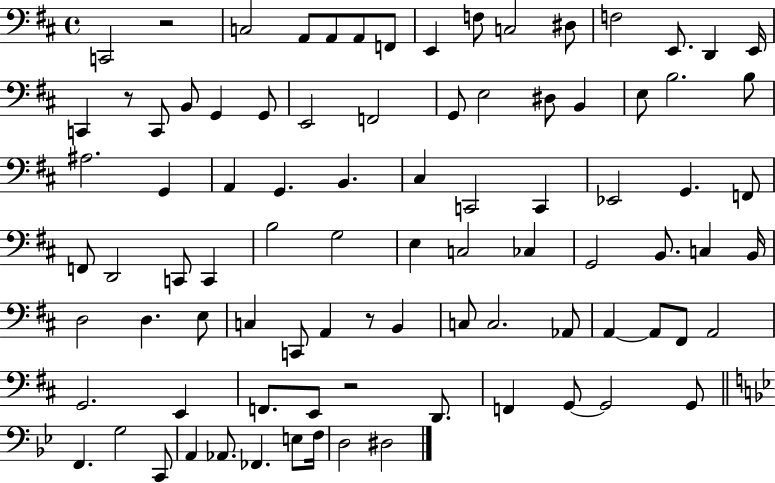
C2/h R/h C3/h A2/e A2/e A2/e F2/e E2/q F3/e C3/h D#3/e F3/h E2/e. D2/q E2/s C2/q R/e C2/e B2/e G2/q G2/e E2/h F2/h G2/e E3/h D#3/e B2/q E3/e B3/h. B3/e A#3/h. G2/q A2/q G2/q. B2/q. C#3/q C2/h C2/q Eb2/h G2/q. F2/e F2/e D2/h C2/e C2/q B3/h G3/h E3/q C3/h Cb3/q G2/h B2/e. C3/q B2/s D3/h D3/q. E3/e C3/q C2/e A2/q R/e B2/q C3/e C3/h. Ab2/e A2/q A2/e F#2/e A2/h G2/h. E2/q F2/e. E2/e R/h D2/e. F2/q G2/e G2/h G2/e F2/q. G3/h C2/e A2/q Ab2/e. Fb2/q. E3/e F3/s D3/h D#3/h